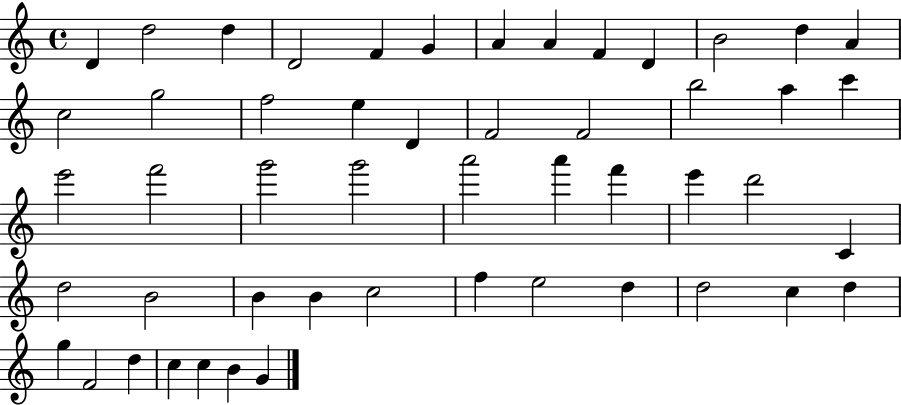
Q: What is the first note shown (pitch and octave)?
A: D4